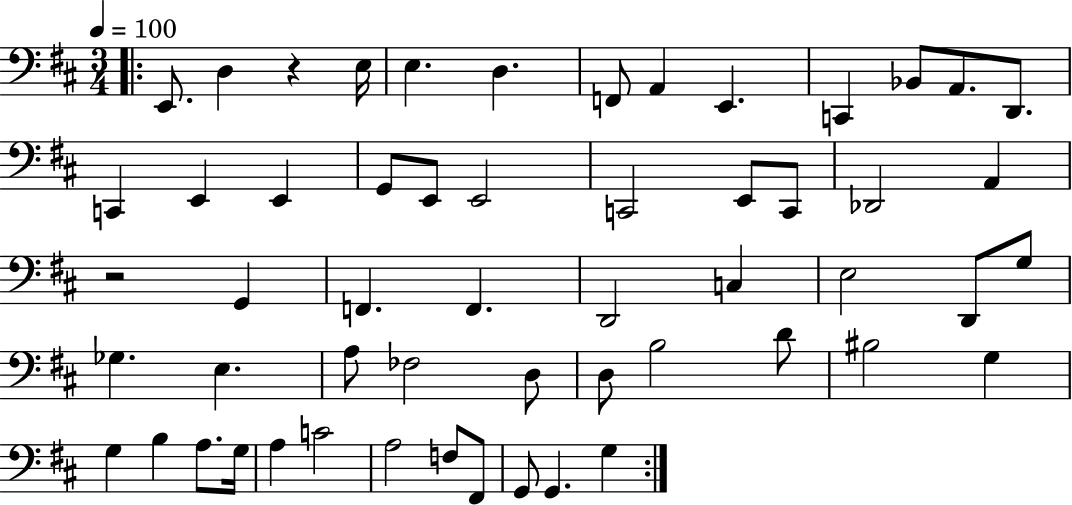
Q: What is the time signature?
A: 3/4